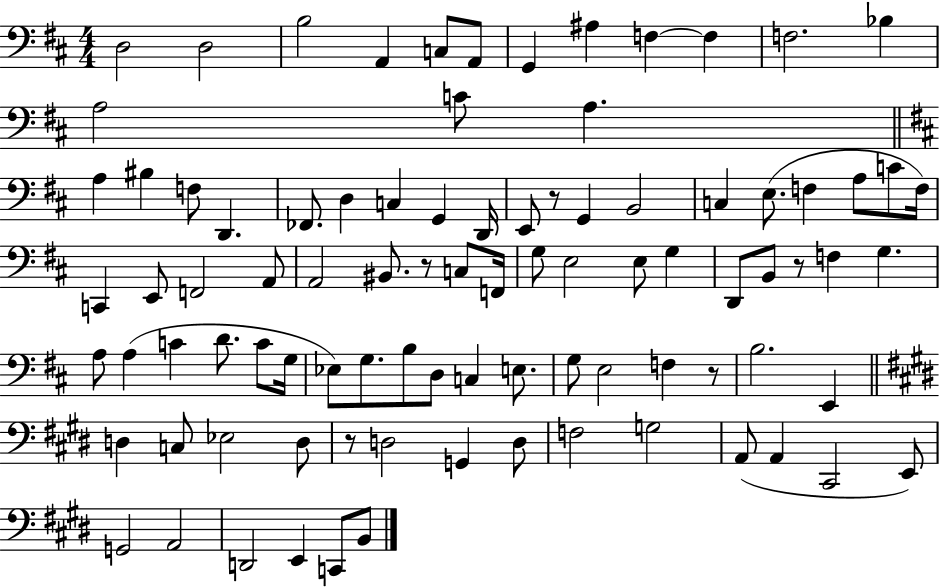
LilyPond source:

{
  \clef bass
  \numericTimeSignature
  \time 4/4
  \key d \major
  d2 d2 | b2 a,4 c8 a,8 | g,4 ais4 f4~ f4 | f2. bes4 | \break a2 c'8 a4. | \bar "||" \break \key d \major a4 bis4 f8 d,4. | fes,8. d4 c4 g,4 d,16 | e,8 r8 g,4 b,2 | c4 e8.( f4 a8 c'8 f16) | \break c,4 e,8 f,2 a,8 | a,2 bis,8. r8 c8 f,16 | g8 e2 e8 g4 | d,8 b,8 r8 f4 g4. | \break a8 a4( c'4 d'8. c'8 g16 | ees8) g8. b8 d8 c4 e8. | g8 e2 f4 r8 | b2. e,4 | \break \bar "||" \break \key e \major d4 c8 ees2 d8 | r8 d2 g,4 d8 | f2 g2 | a,8( a,4 cis,2 e,8) | \break g,2 a,2 | d,2 e,4 c,8 b,8 | \bar "|."
}